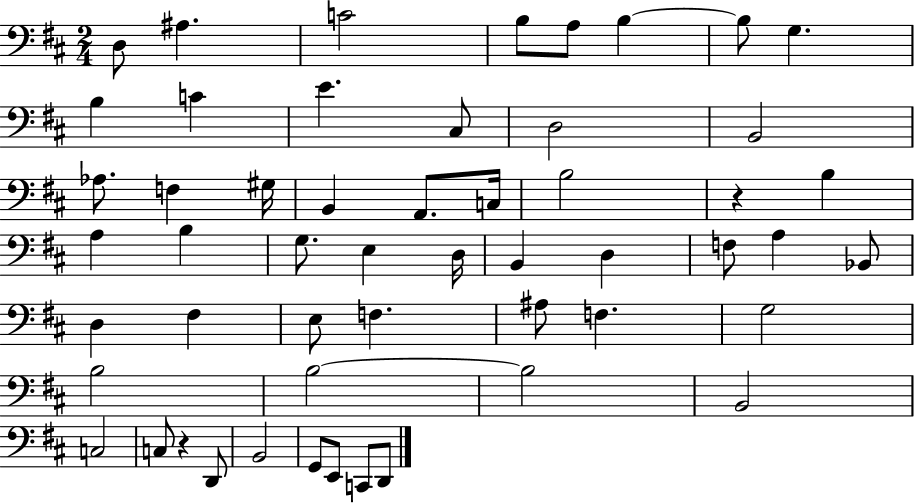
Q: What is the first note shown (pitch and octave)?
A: D3